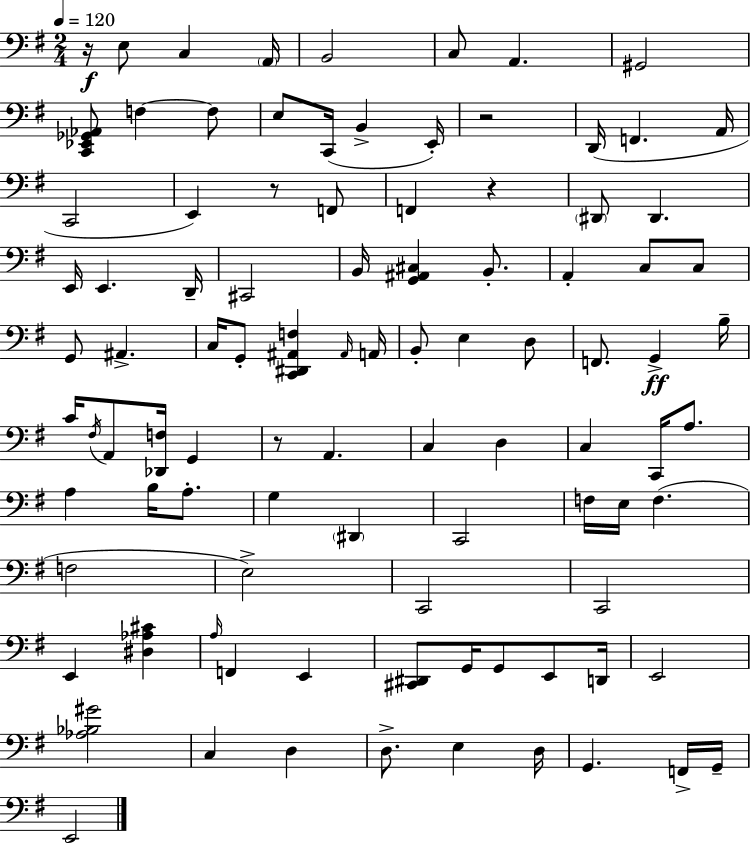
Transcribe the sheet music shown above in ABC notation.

X:1
T:
M:2/4
L:1/8
Q:1/4=120
K:Em clef=bass
!f!z/2 E, C,2 A,,/2 | B,,4 | C, A,,3 | ^G,,4 |
[C,,_E,,_G,,_A,,] =F,2- =F, | E, (C,,/2 !accent!B,,2 .E,,/2) | z4 | (D,,/2 =F,,3 A,,/2 |
C,,4 | E,,2) z =F,, | =F,,2 z2 | ^D,, ^D,,3 |
E,,/2 E,,3 !tenuto!D,,/2 | ^C,,4 | B,,/2 [G,,^A,,^C,]2 .B,,3/2 | .A,,2 C, C, |
G,, !accent!^A,,3 | C,/2 .G,, [C,,^D,,^A,,=F,]2 {^A,,/2} =A,,/2 | .B,, E,2 D, | =F,,3/2 !ff!!accent!G,,2 !tenuto!B,/2 |
C/2 {/F,/2} A,, [_D,,=F,]/2 G,,2 | z A,,3 | C,2 D,2 | C,2 C,,/2 A,3/2 |
A,2 B,/2 .A,3/2 | G,2 ^D,,2 | C,,4 | =F,/2 E,/2 (=F,3 |
=F,4 | !accent!E,4) | C,,4 | C,,4 |
E,,2 [^D,_A,^C]2 | {A,/2} =F,,2 E,,2 | [^C,,^D,,] G,,/2 G,, E,, =D,,/2 | E,,4 |
[_A,_B,^G]4 | C,2 D,2 | !accent!D,3/2 E,2 D,/2 | G,,3 !accent!=F,,/2 !tenuto!G,,/2 |
E,,4 |]